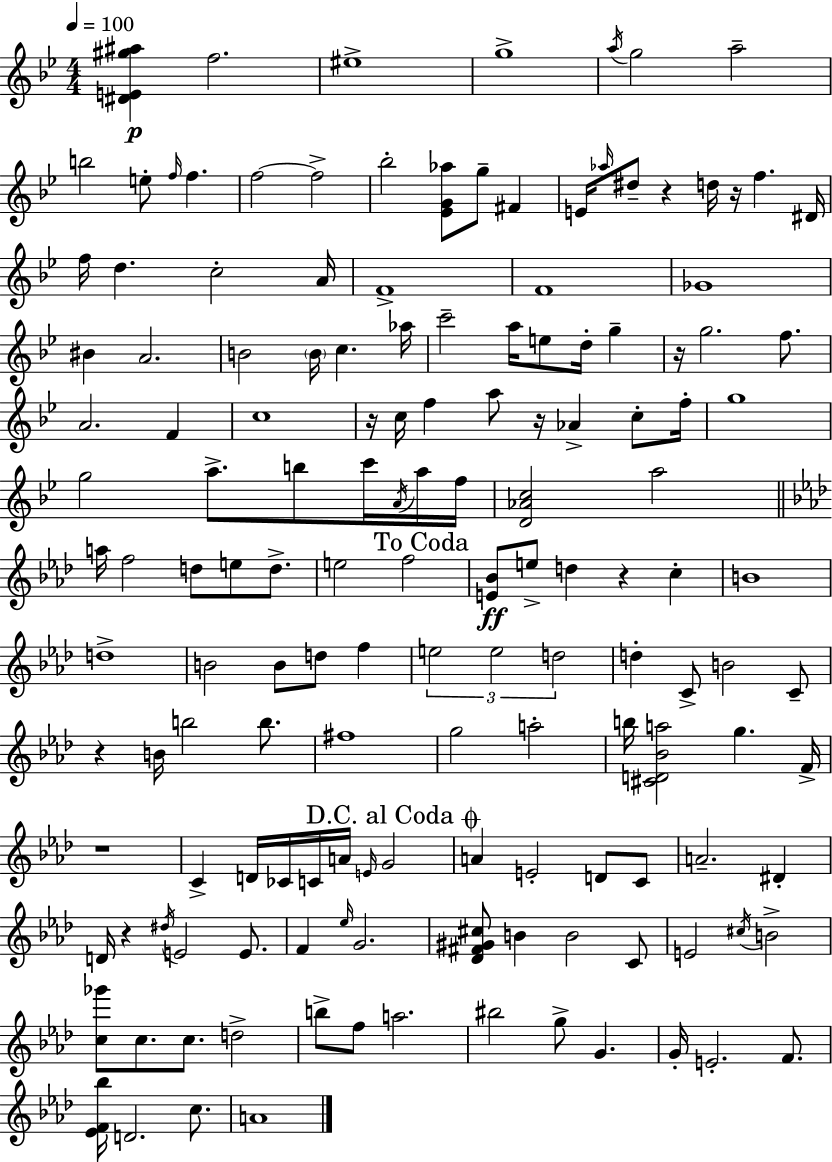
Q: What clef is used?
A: treble